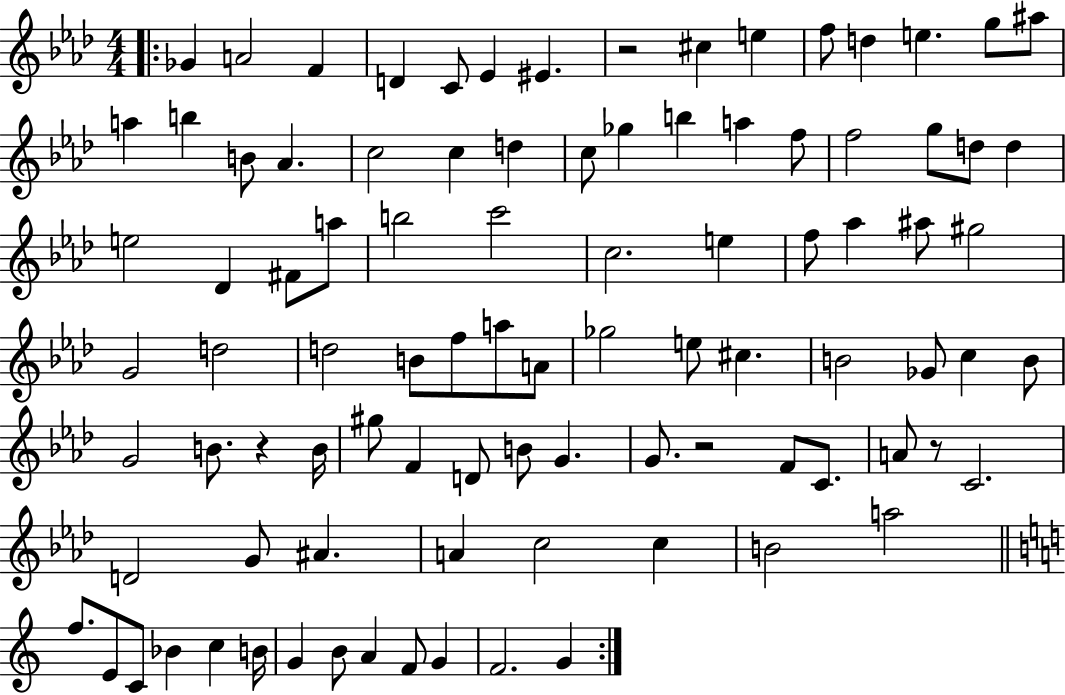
Gb4/q A4/h F4/q D4/q C4/e Eb4/q E#4/q. R/h C#5/q E5/q F5/e D5/q E5/q. G5/e A#5/e A5/q B5/q B4/e Ab4/q. C5/h C5/q D5/q C5/e Gb5/q B5/q A5/q F5/e F5/h G5/e D5/e D5/q E5/h Db4/q F#4/e A5/e B5/h C6/h C5/h. E5/q F5/e Ab5/q A#5/e G#5/h G4/h D5/h D5/h B4/e F5/e A5/e A4/e Gb5/h E5/e C#5/q. B4/h Gb4/e C5/q B4/e G4/h B4/e. R/q B4/s G#5/e F4/q D4/e B4/e G4/q. G4/e. R/h F4/e C4/e. A4/e R/e C4/h. D4/h G4/e A#4/q. A4/q C5/h C5/q B4/h A5/h F5/e. E4/e C4/e Bb4/q C5/q B4/s G4/q B4/e A4/q F4/e G4/q F4/h. G4/q